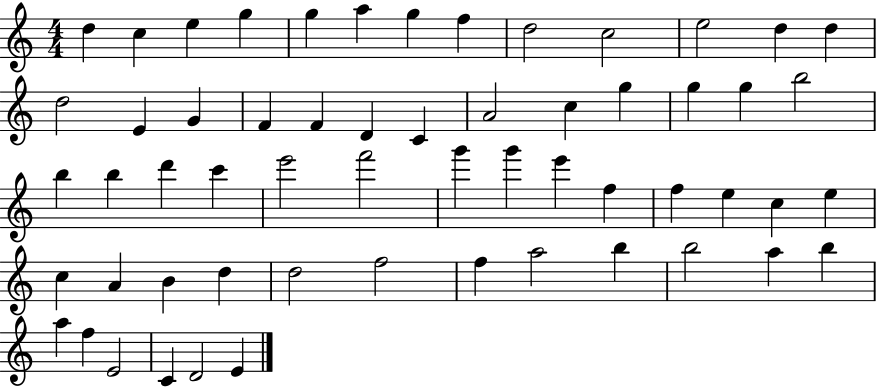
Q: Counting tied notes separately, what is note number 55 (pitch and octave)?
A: E4